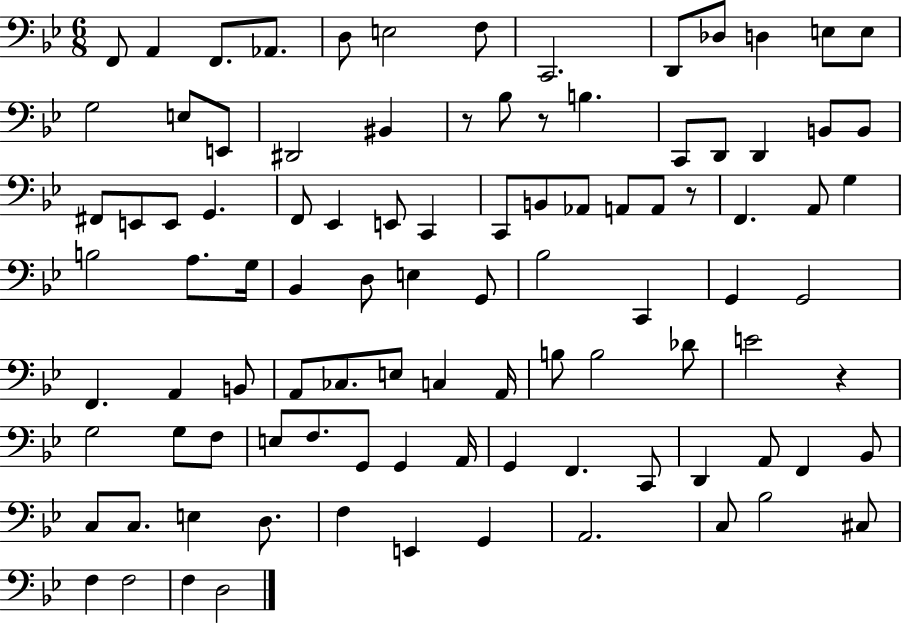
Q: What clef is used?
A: bass